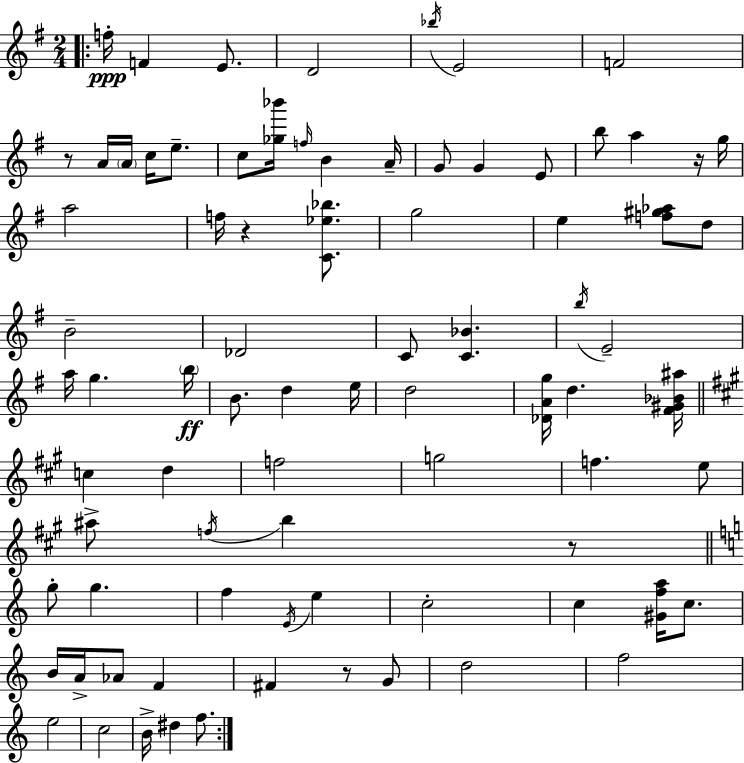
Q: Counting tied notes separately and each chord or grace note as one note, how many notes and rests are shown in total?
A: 81